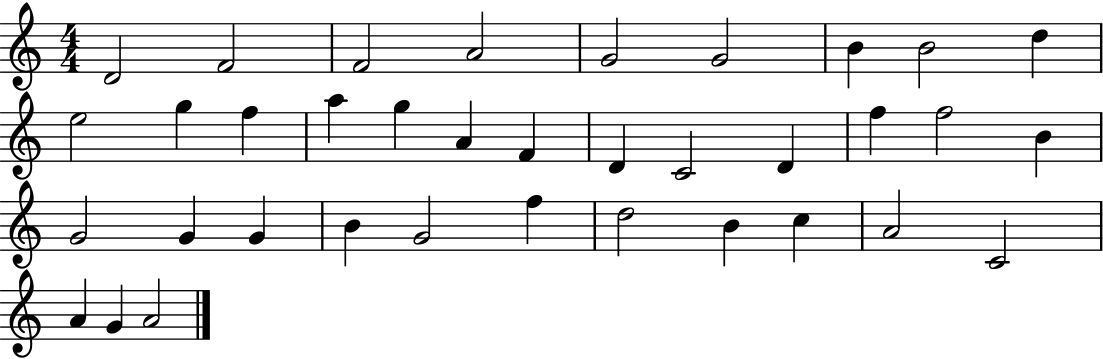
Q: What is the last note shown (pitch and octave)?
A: A4